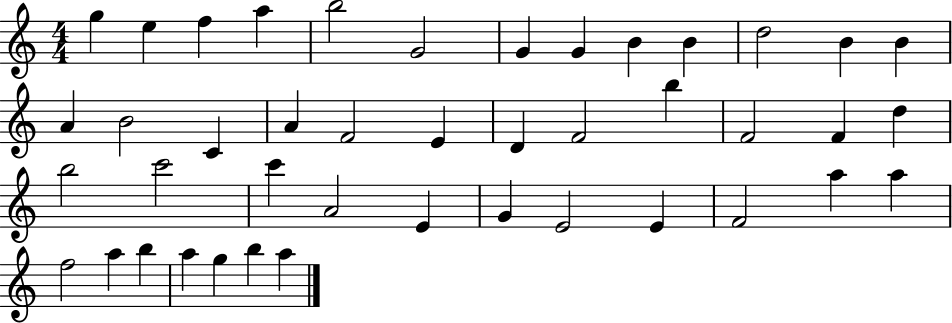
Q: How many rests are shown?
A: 0